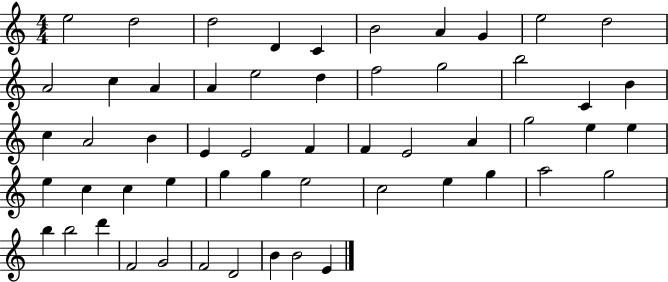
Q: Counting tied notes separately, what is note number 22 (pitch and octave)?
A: C5